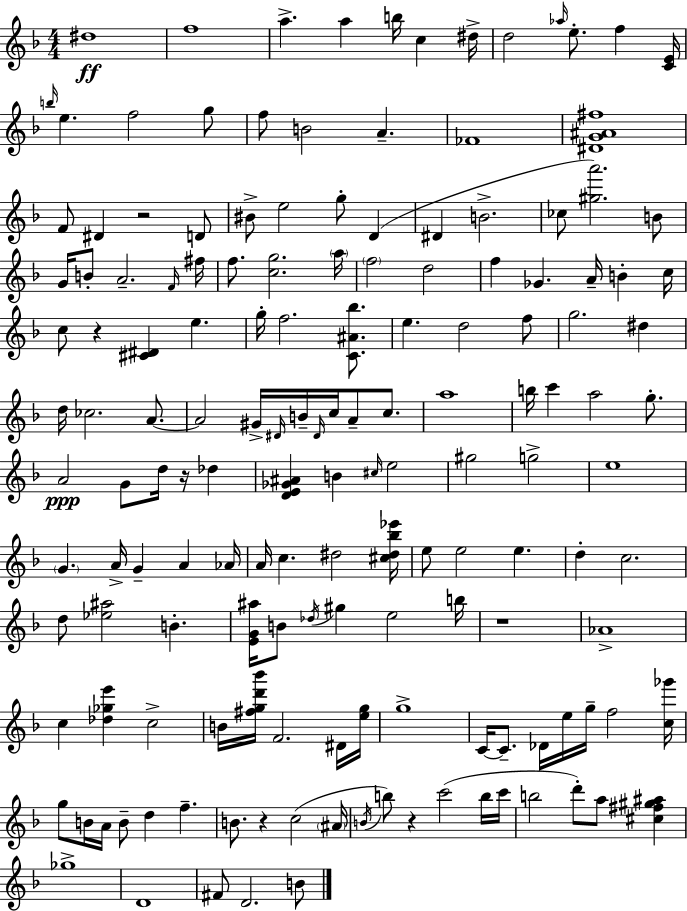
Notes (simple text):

D#5/w F5/w A5/q. A5/q B5/s C5/q D#5/s D5/h {Ab5/s} E5/e. F5/q [C4,E4]/s {B5/s} E5/q. F5/h G5/e F5/e B4/h A4/q. Fb4/w [D#4,G4,A#4,F#5]/w F4/e D#4/q R/h D4/e B#4/e E5/h G5/e D4/q D#4/q B4/h. Cb5/e [G#5,A6]/h. B4/e G4/s B4/e A4/h. {F4/s} F#5/s F5/e. [C5,G5]/h. A5/s F5/h D5/h F5/q Gb4/q. A4/s B4/q C5/s C5/e R/q [C#4,D#4]/q E5/q. G5/s F5/h. [C4,A#4,Bb5]/e. E5/q. D5/h F5/e G5/h. D#5/q D5/s Cb5/h. A4/e. A4/h G#4/s {D#4/s} B4/s {D#4/s} C5/s A4/e C5/e. A5/w B5/s C6/q A5/h G5/e. A4/h G4/e D5/s R/s Db5/q [D4,E4,Gb4,A#4]/q B4/q {C#5/s} E5/h G#5/h G5/h E5/w G4/q. A4/s G4/q A4/q Ab4/s A4/s C5/q. D#5/h [C#5,D#5,Bb5,Eb6]/s E5/e E5/h E5/q. D5/q C5/h. D5/e [Eb5,A#5]/h B4/q. [E4,G4,A#5]/s B4/e {Db5/s} G#5/q E5/h B5/s R/w Ab4/w C5/q [Db5,Gb5,E6]/q C5/h B4/s [F#5,G5,D6,Bb6]/s F4/h. D#4/s [E5,G5]/s G5/w C4/s C4/e. Db4/s E5/s G5/s F5/h [C5,Gb6]/s G5/e B4/s A4/s B4/e D5/q F5/q. B4/e. R/q C5/h A#4/s {B4/s} B5/e R/q C6/h B5/s C6/s B5/h D6/e A5/e [C#5,F#5,G#5,A#5]/q Gb5/w D4/w F#4/e D4/h. B4/e